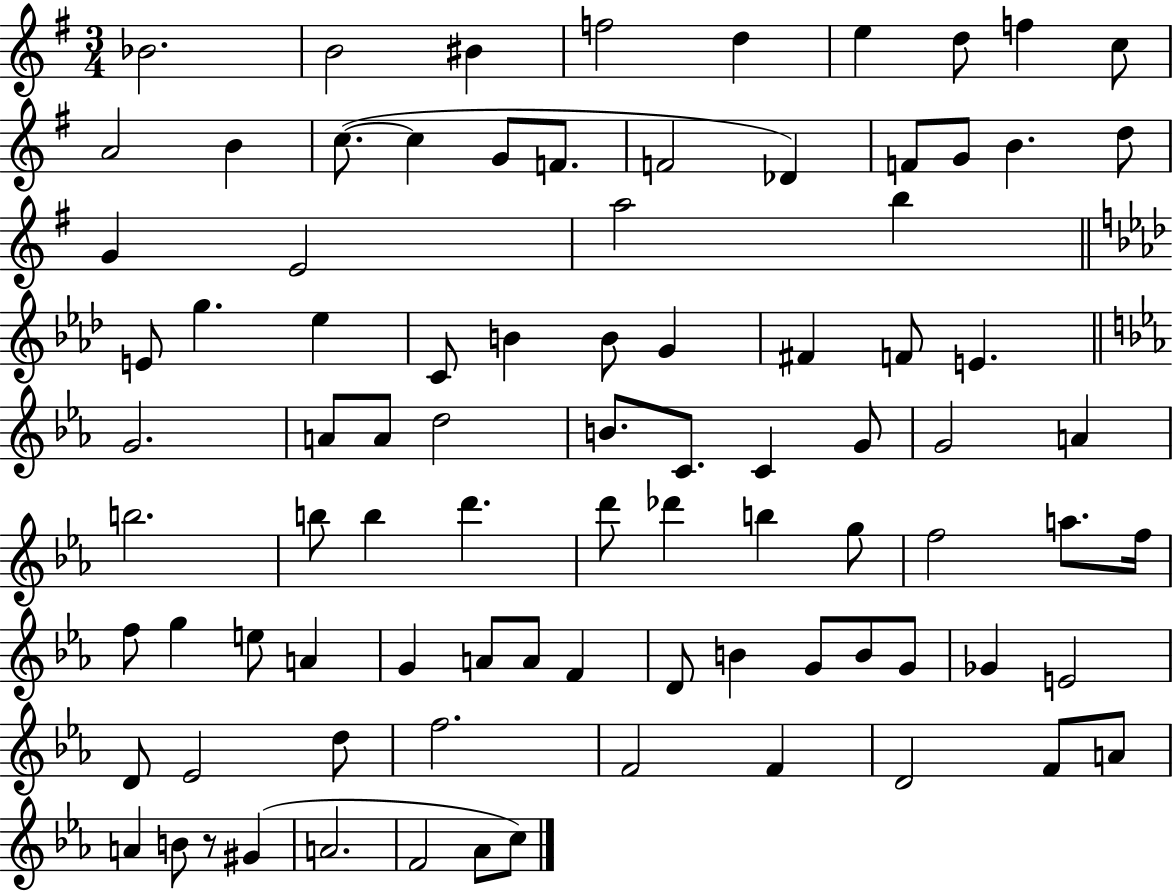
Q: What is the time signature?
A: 3/4